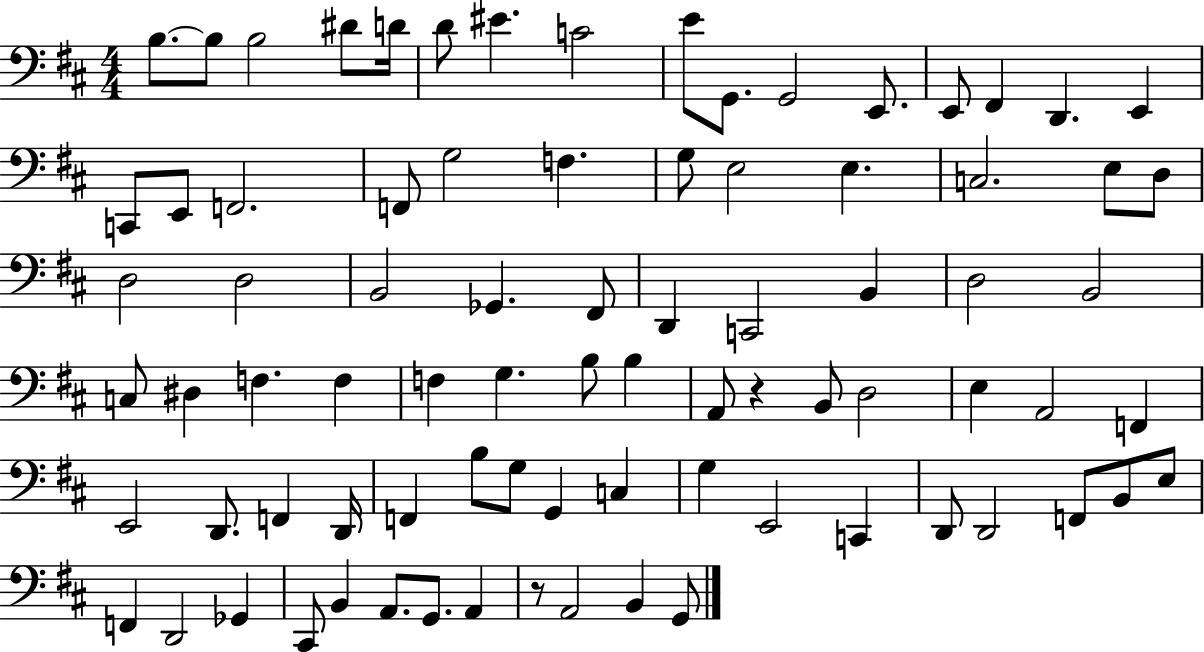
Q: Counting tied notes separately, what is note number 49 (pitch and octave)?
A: D3